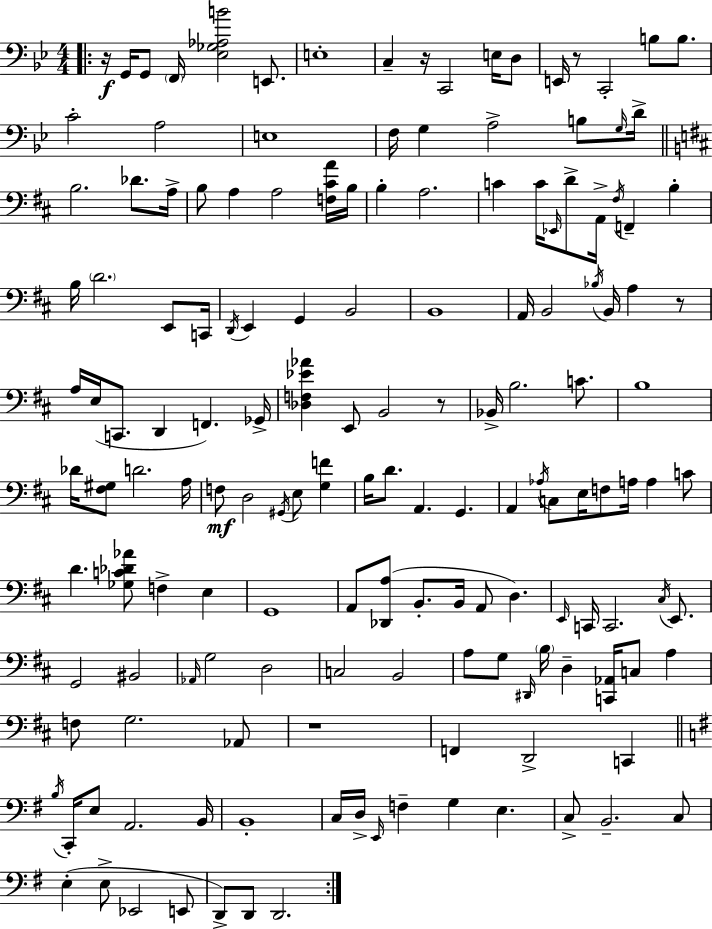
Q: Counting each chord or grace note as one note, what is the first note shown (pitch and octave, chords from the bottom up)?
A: G2